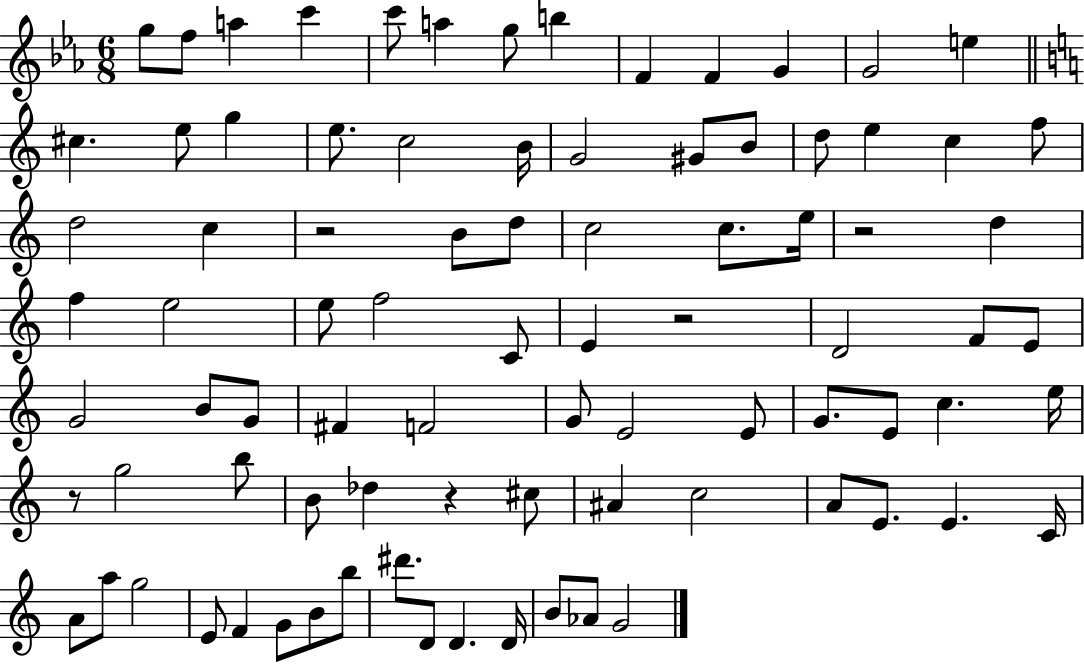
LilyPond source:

{
  \clef treble
  \numericTimeSignature
  \time 6/8
  \key ees \major
  g''8 f''8 a''4 c'''4 | c'''8 a''4 g''8 b''4 | f'4 f'4 g'4 | g'2 e''4 | \break \bar "||" \break \key c \major cis''4. e''8 g''4 | e''8. c''2 b'16 | g'2 gis'8 b'8 | d''8 e''4 c''4 f''8 | \break d''2 c''4 | r2 b'8 d''8 | c''2 c''8. e''16 | r2 d''4 | \break f''4 e''2 | e''8 f''2 c'8 | e'4 r2 | d'2 f'8 e'8 | \break g'2 b'8 g'8 | fis'4 f'2 | g'8 e'2 e'8 | g'8. e'8 c''4. e''16 | \break r8 g''2 b''8 | b'8 des''4 r4 cis''8 | ais'4 c''2 | a'8 e'8. e'4. c'16 | \break a'8 a''8 g''2 | e'8 f'4 g'8 b'8 b''8 | dis'''8. d'8 d'4. d'16 | b'8 aes'8 g'2 | \break \bar "|."
}